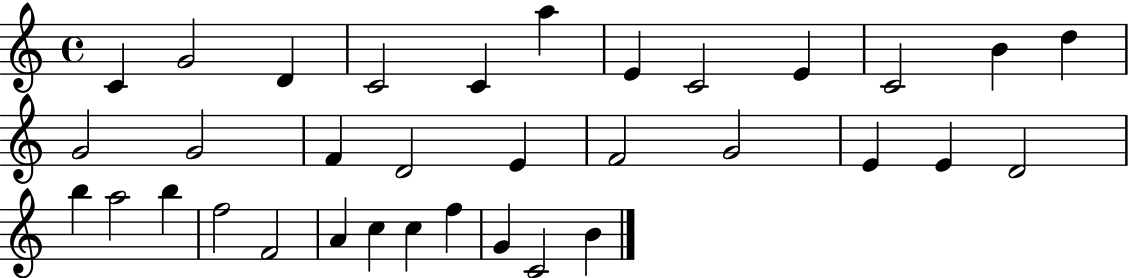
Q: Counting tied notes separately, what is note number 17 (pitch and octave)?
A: E4